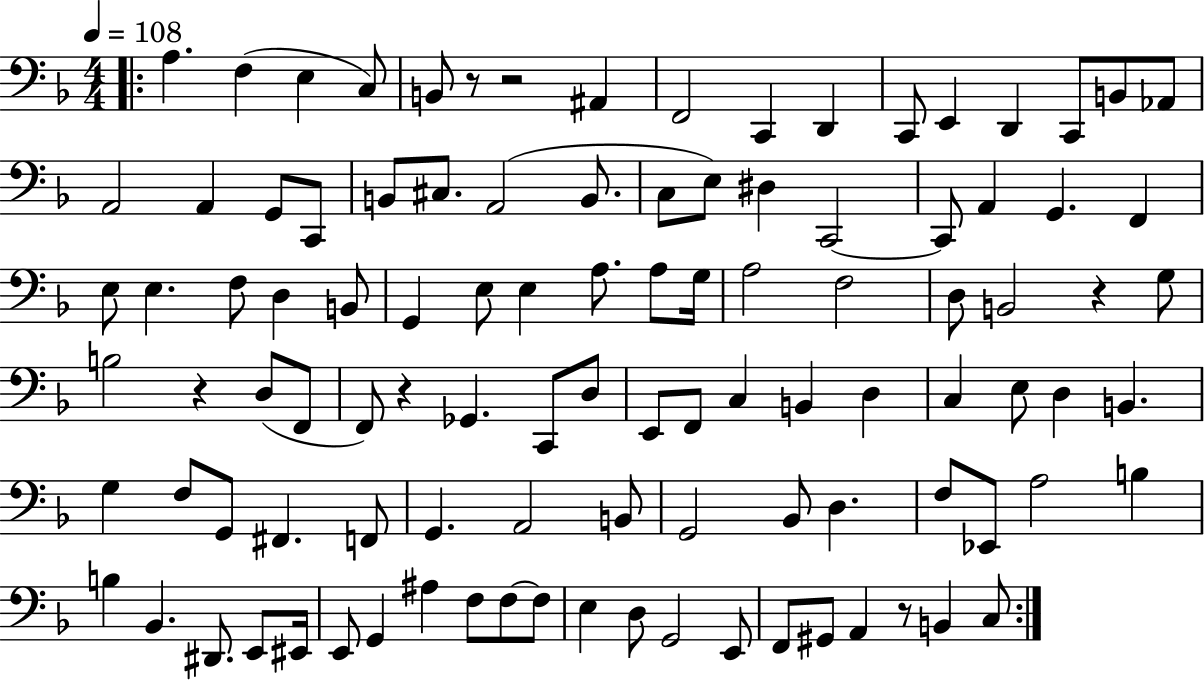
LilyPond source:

{
  \clef bass
  \numericTimeSignature
  \time 4/4
  \key f \major
  \tempo 4 = 108
  \repeat volta 2 { \bar ".|:" a4. f4( e4 c8) | b,8 r8 r2 ais,4 | f,2 c,4 d,4 | c,8 e,4 d,4 c,8 b,8 aes,8 | \break a,2 a,4 g,8 c,8 | b,8 cis8. a,2( b,8. | c8 e8) dis4 c,2~ | c,8 a,4 g,4. f,4 | \break e8 e4. f8 d4 b,8 | g,4 e8 e4 a8. a8 g16 | a2 f2 | d8 b,2 r4 g8 | \break b2 r4 d8( f,8 | f,8) r4 ges,4. c,8 d8 | e,8 f,8 c4 b,4 d4 | c4 e8 d4 b,4. | \break g4 f8 g,8 fis,4. f,8 | g,4. a,2 b,8 | g,2 bes,8 d4. | f8 ees,8 a2 b4 | \break b4 bes,4. dis,8. e,8 eis,16 | e,8 g,4 ais4 f8 f8~ f8 | e4 d8 g,2 e,8 | f,8 gis,8 a,4 r8 b,4 c8 | \break }
}